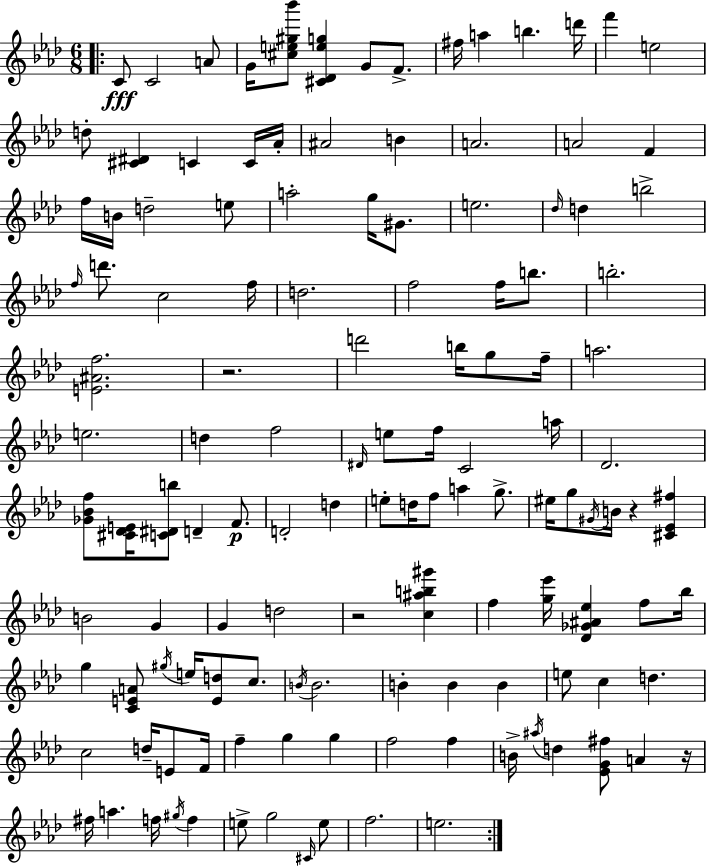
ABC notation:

X:1
T:
M:6/8
L:1/8
K:Ab
|: !fff!C C4 =A | G/2 [^c=e^gb'] [^CD=e=g]2 =G !accent!F3/2 | ^f/2 =a2 =b3 =d'/2 | f'2 =e4 |
.=d [^C^D]2 =C2 =C/2 .A/2 | ^A4 =B2 | =A6 | =A4 F2 |
f/2 =B/2 !tenuto!=d4 =e | .=a4 g/2 ^G3/2 | =e6 | {d/2} =d2 !accent!=b4 |
{f/2} =d'3/2 c4 f/2 | =d6 | f4 f/2 =b3/2 | .=b6 |
[=E^Af]6 | z6 | =d'4 =b/2 g !tenuto!f/2 | =a6 |
=e6 | =d2 f4 | {^D/2} =e f/2 C4 =a/2 | D6 |
[_GBf] [^CD=E]/2 [=C^D=b] !tenuto!=D2 !p!F3/2 | .=D4 =d2 | .=e =d/2 f =a2 !accent!g3/2 | ^e/2 g {/^G/2} =B/2 z2 [^C_E^f]2 |
=B4 G2 | G2 =d4 | z4 [c^a=b^g']2 | f2 [ge']/2 [D_G^Ae]2 f b/2 |
g2 [C=E=A] {/^g/2} =e/2 [=E=d] c3/2 | {/=B/2} =B6 | .=B2 =B2 =B2 | =e c2 =d3 |
c4 !tenuto!=d/2 =E F/2 | !tenuto!f2 g2 g2 | f4 f2 | !accent!=B/2 {/^a/2} =d2 [EG^f] =A2 z/2 |
^f/2 =a3 =f/2 {/^g/2} =f2 | !accent!=e g4 {^C/2} =e | f6 | =e6 :|